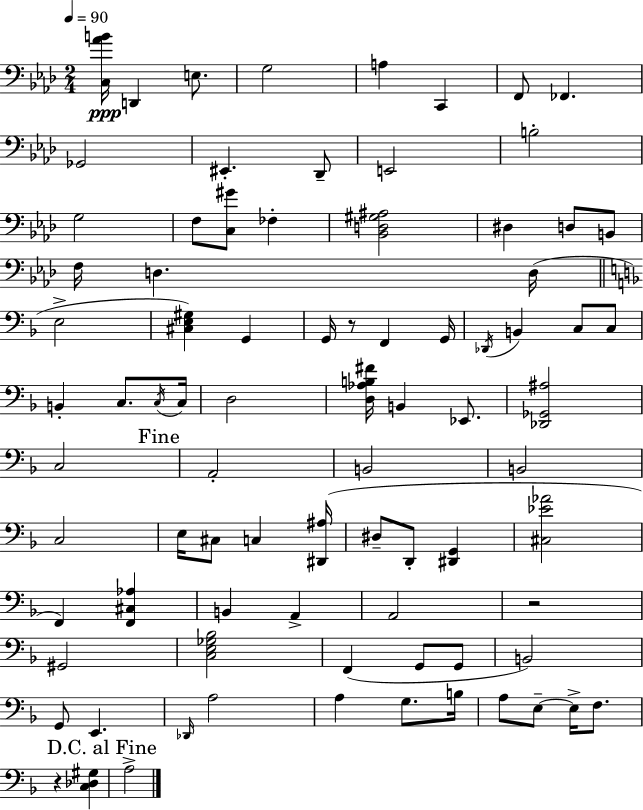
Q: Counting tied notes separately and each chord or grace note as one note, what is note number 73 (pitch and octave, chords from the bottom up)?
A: G3